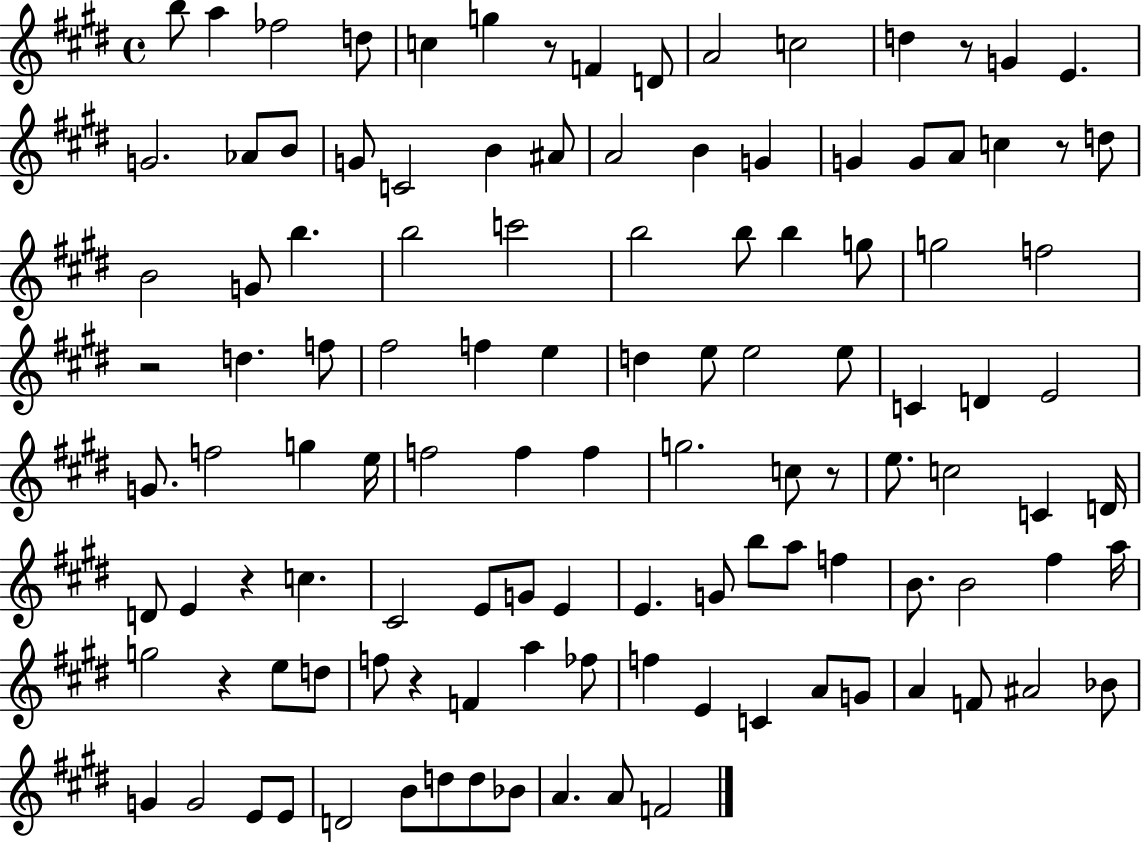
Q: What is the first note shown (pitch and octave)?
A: B5